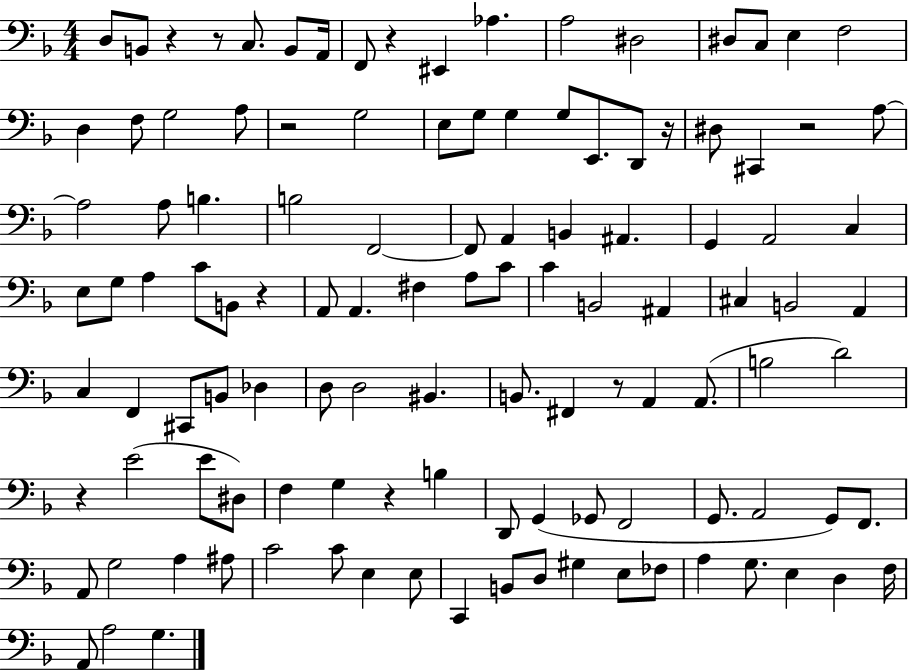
X:1
T:
M:4/4
L:1/8
K:F clef=bass
D, =B,, z2 z C,3/2 =B,, A,,/2 | F,, z2 ^E,,2 _A,3 | A,4 ^D,4 | ^D, C, E,2 F,4 |
D,2 F, G,4 A, | z4 G,4 | E, G, G,2 G, E,,3/2 D,, z/2 | ^D, ^C,,2 z4 A,- |
A,4 A, =B,3 | =B,4 F,,4- | F,, A,,2 =B,,2 ^A,,3 | G,,2 A,,4 C,2 |
E, G, A,2 C =B,, z2 | A,, A,,3 ^F,2 A, C | C2 =B,,4 ^A,,2 | ^C,2 =B,,4 A,,2 |
C,2 F,,2 ^C,, =B,, _D,2 | D, D,4 ^B,,3 | =B,,3/2 ^F,,2 z A,,2 (A,,3/2 | =B,4 D4) |
z2 (E4 E ^D,) | F,2 G,2 z2 =B,2 | D,, (G,,2 _G,, F,,4 | G,,3/2 A,,4 G,,) F,,3/2 |
A,, G,4 A,2 ^A, | C4 C E,2 E, | C,,2 =B,, D, ^G,2 E, _F, | A,2 G,3/2 E,2 D,2 F,/2 |
A,, A,4 G,3 |]